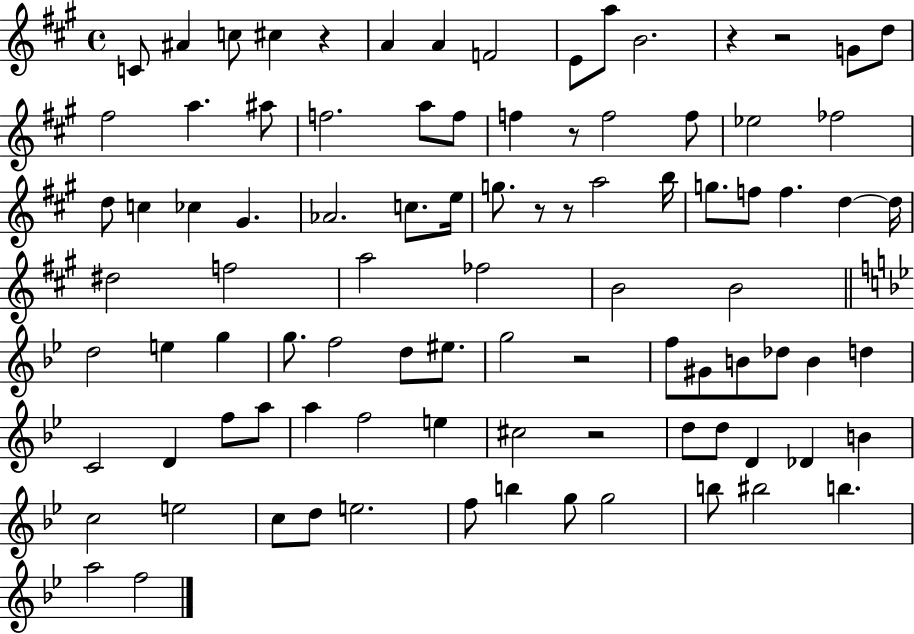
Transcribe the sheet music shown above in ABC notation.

X:1
T:
M:C
L:1/8
K:A
=C ^A2 =c ^c2 z2 | A2 A2 =F4 | E a B6 | z2 z4 =G d |
f4 a3 ^a | =f6 a =f | =f2 z =f4 =f | _e4 _f4 |
d =c2 _c2 G3 | _A6 =c3/2 e/2 | =g3/2 z z a4 b/2 | =g3/2 =f =f3 d2- d/2 |
^d4 =f4 | a4 _f4 | B4 B4 ||
K:Gm
d4 =e2 g2 | g3/2 f4 d ^e3/2 | g4 z4 | f ^G =B _d =B2 =d2 |
C4 D2 f a | a2 f4 =e2 | ^c4 z4 | d d D2 _D2 =B2 |
c4 =e4 | c d =e6 | f =b2 g g4 | =b ^b4 =b3 |
a4 f4 |]